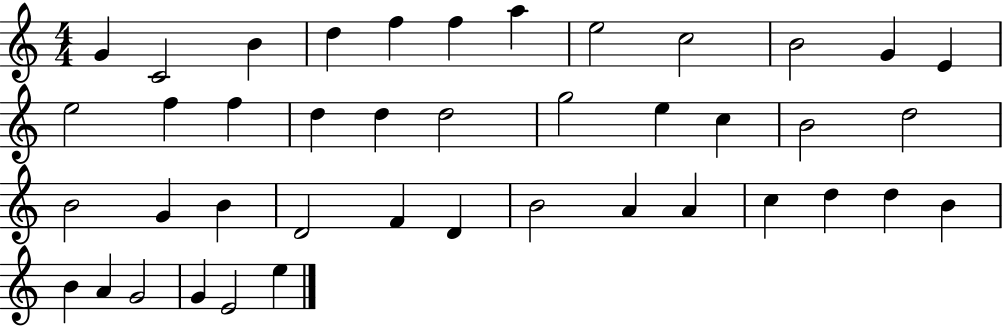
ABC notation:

X:1
T:
M:4/4
L:1/8
K:C
G2 C4 B2 | d2 f2 f2 a2 | e4 c4 | B4 G2 E2 |
e4 f2 f2 | d2 d2 d4 | g4 e2 c2 | B4 d4 |
B4 G2 B2 | D4 F2 D2 | B4 A2 A2 | c2 d2 d2 B2 |
B2 A2 G4 | G2 E4 e2 |]